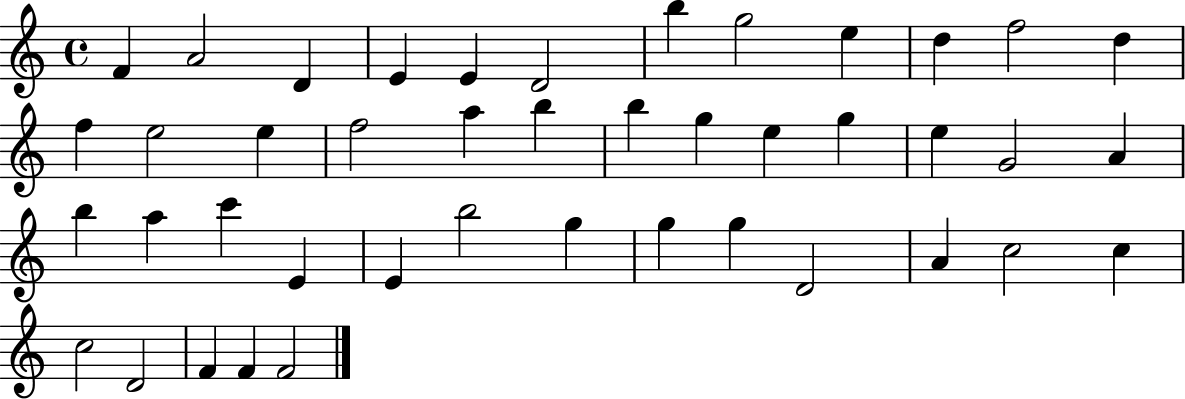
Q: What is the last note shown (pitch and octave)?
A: F4